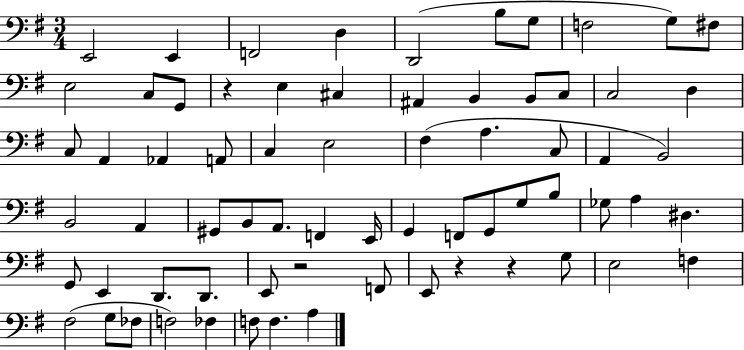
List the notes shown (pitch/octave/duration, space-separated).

E2/h E2/q F2/h D3/q D2/h B3/e G3/e F3/h G3/e F#3/e E3/h C3/e G2/e R/q E3/q C#3/q A#2/q B2/q B2/e C3/e C3/h D3/q C3/e A2/q Ab2/q A2/e C3/q E3/h F#3/q A3/q. C3/e A2/q B2/h B2/h A2/q G#2/e B2/e A2/e. F2/q E2/s G2/q F2/e G2/e G3/e B3/e Gb3/e A3/q D#3/q. G2/e E2/q D2/e. D2/e. E2/e R/h F2/e E2/e R/q R/q G3/e E3/h F3/q F#3/h G3/e Fb3/e F3/h Fb3/q F3/e F3/q. A3/q